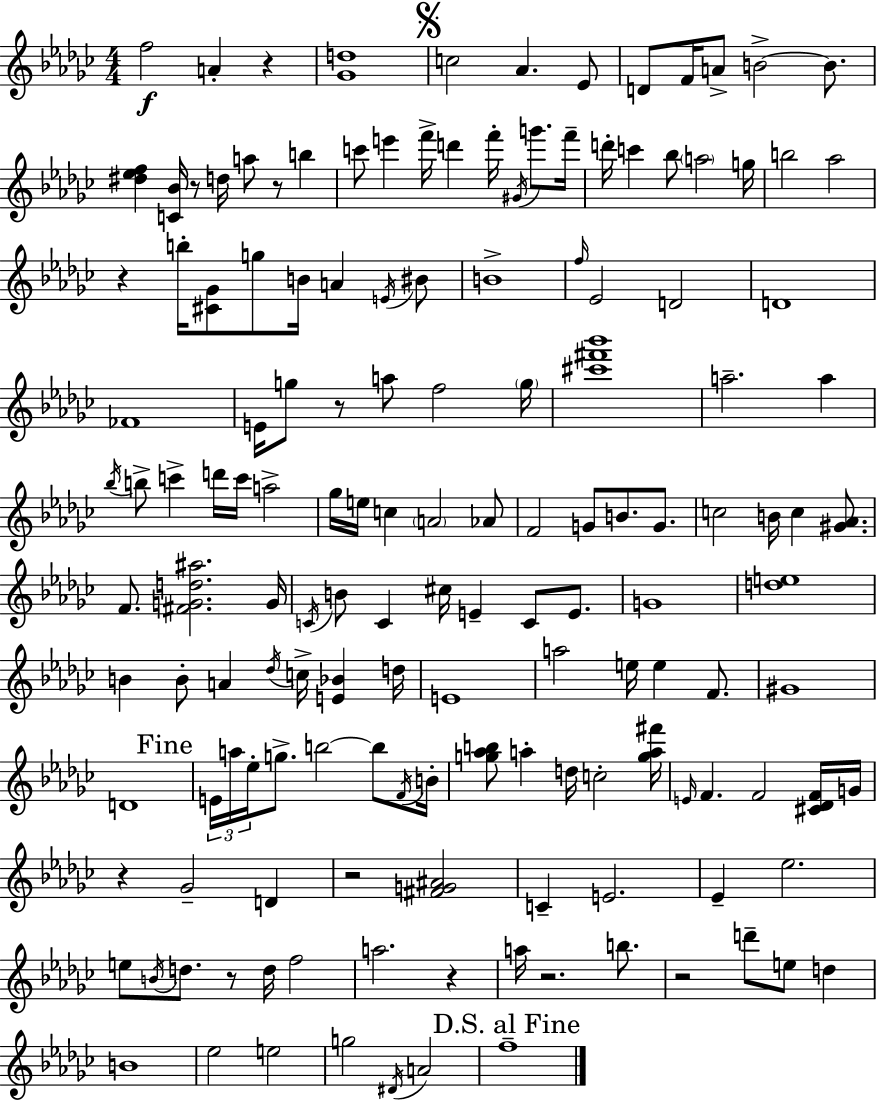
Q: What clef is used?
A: treble